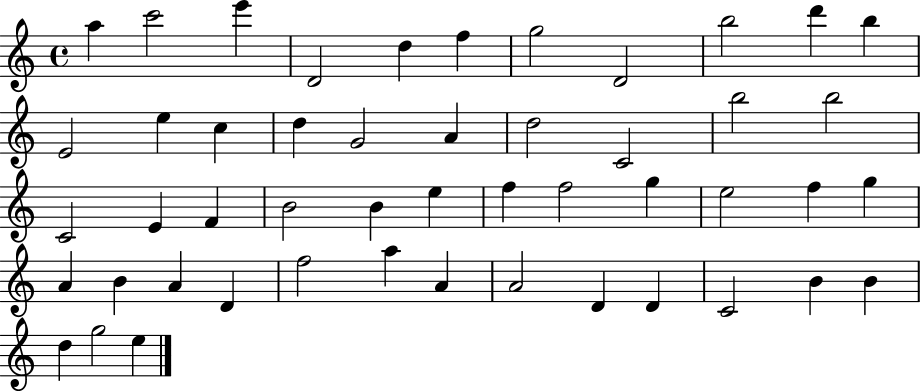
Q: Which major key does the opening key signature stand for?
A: C major